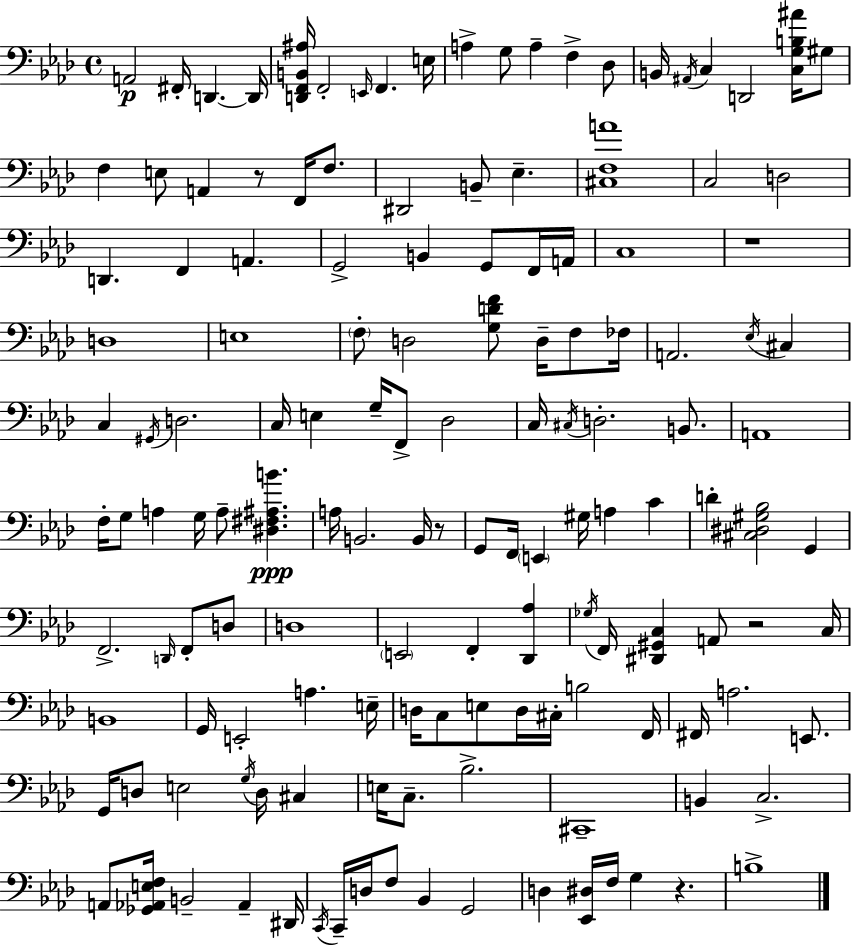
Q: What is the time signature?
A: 4/4